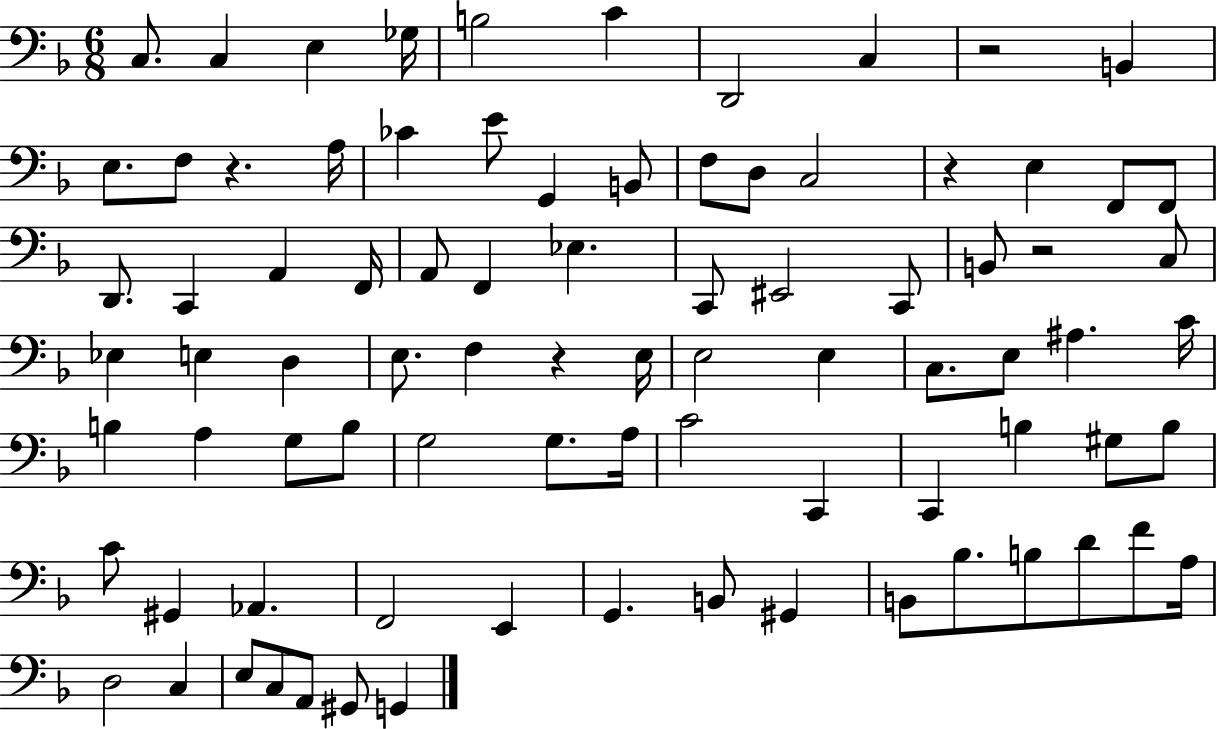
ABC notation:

X:1
T:
M:6/8
L:1/8
K:F clef=bass
C,3/2 C,2 E,2 _G,/2 | =B,4 C2 | D,,4 C,2 | z4 =B,,2 |
E,3/2 F, z3 A,/2 | _C2 E G,,2 =B,, | F, D, C,4 | z2 E,2 F,, F,, |
D,,3/2 C,,2 A,,2 F,,/2 | A,, F,,2 _E,3 | C,, ^E,,4 C,, | =B,, z4 C, |
_E,2 =E,2 D,2 | E,3/2 F,2 z2 E,/2 | E,4 E,2 | C,3/2 E, ^A,3 C/2 |
=B,2 A,2 G, =B, | G,4 G,3/2 A,/2 | C4 C,,2 | C,,2 =B,2 ^G, =B, |
C ^G,,2 _A,,3 | F,,4 E,,2 | G,,3 =B,, ^G,,2 | =B,, _B,3/2 =B, D F A,/2 |
D,4 C,2 | E, C, A,, ^G,, =G,,2 |]